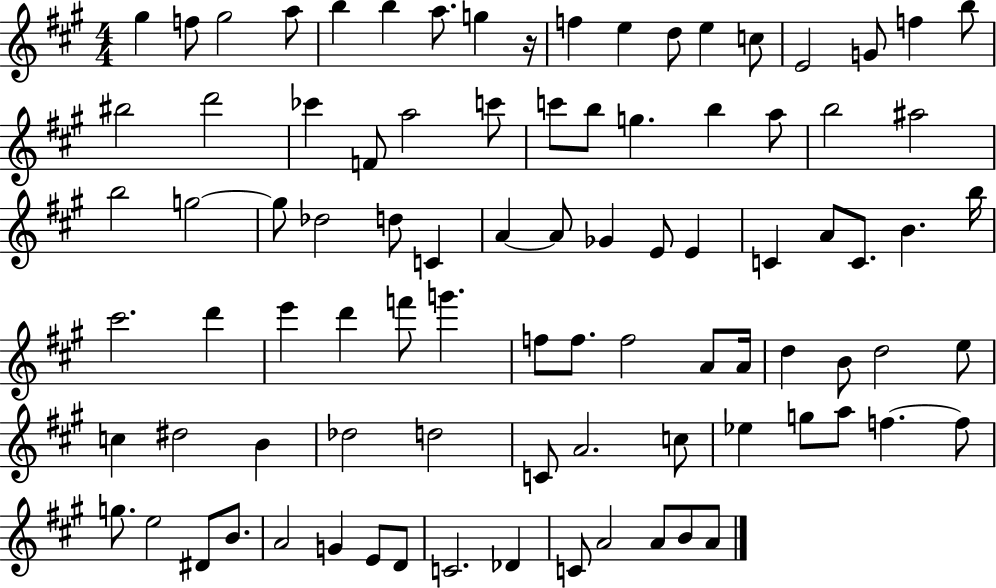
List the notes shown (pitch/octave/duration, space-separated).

G#5/q F5/e G#5/h A5/e B5/q B5/q A5/e. G5/q R/s F5/q E5/q D5/e E5/q C5/e E4/h G4/e F5/q B5/e B#5/h D6/h Cb6/q F4/e A5/h C6/e C6/e B5/e G5/q. B5/q A5/e B5/h A#5/h B5/h G5/h G5/e Db5/h D5/e C4/q A4/q A4/e Gb4/q E4/e E4/q C4/q A4/e C4/e. B4/q. B5/s C#6/h. D6/q E6/q D6/q F6/e G6/q. F5/e F5/e. F5/h A4/e A4/s D5/q B4/e D5/h E5/e C5/q D#5/h B4/q Db5/h D5/h C4/e A4/h. C5/e Eb5/q G5/e A5/e F5/q. F5/e G5/e. E5/h D#4/e B4/e. A4/h G4/q E4/e D4/e C4/h. Db4/q C4/e A4/h A4/e B4/e A4/e